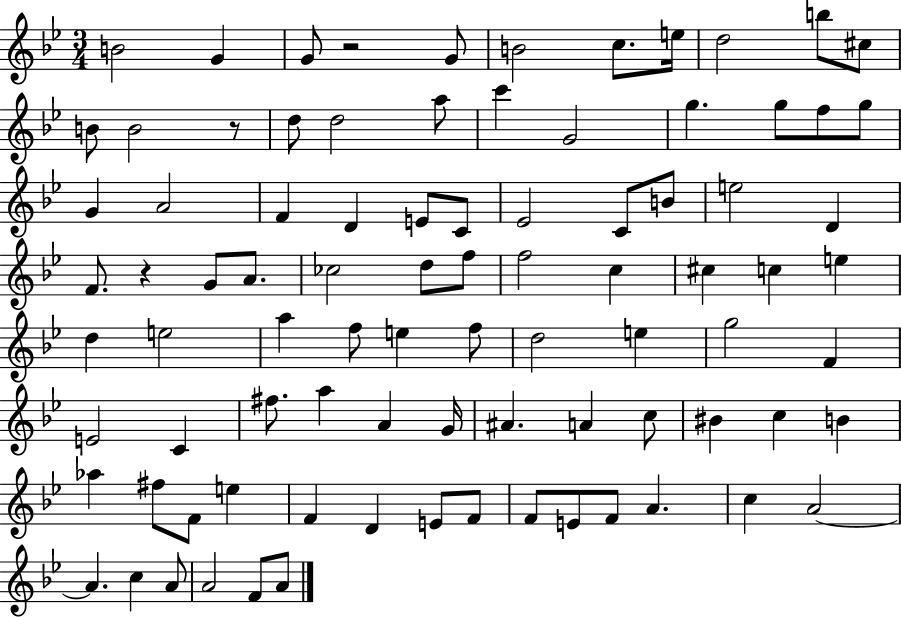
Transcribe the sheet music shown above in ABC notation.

X:1
T:
M:3/4
L:1/8
K:Bb
=B4 G2 | G z4 G | =B4 c3/2 =e/2 | d4 =b ^c |
=B =B4 z | d d4 a | c'2 G4 | g3 g f g |
G2 A4 | F2 D2 =E C | E4 C =B | =e4 D2 |
F3/2 z2 G A3/2 | _c4 d f | f4 c2 | ^c2 =c2 =e2 |
d2 =e4 | a2 f =e2 f | d4 =e2 | g4 F2 |
=E4 C2 | ^f3/2 a2 A2 G/2 | ^A3 =A2 c | ^B2 c2 =B2 |
_a2 ^f =F =e2 | F2 D2 =E F | F =E F A3 | c2 A4- |
A3 c2 A | A4 F A |]